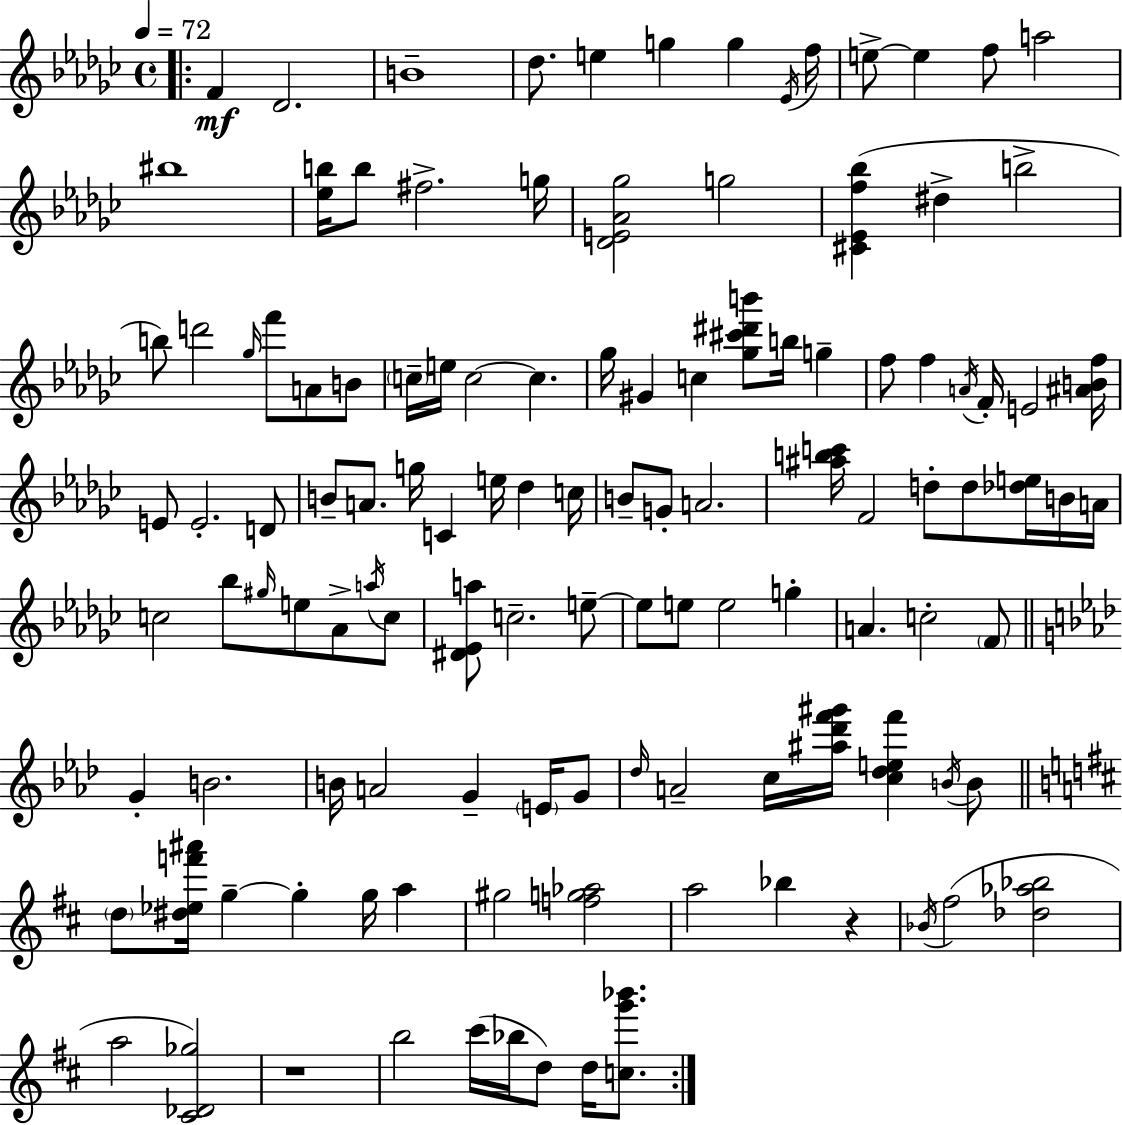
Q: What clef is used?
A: treble